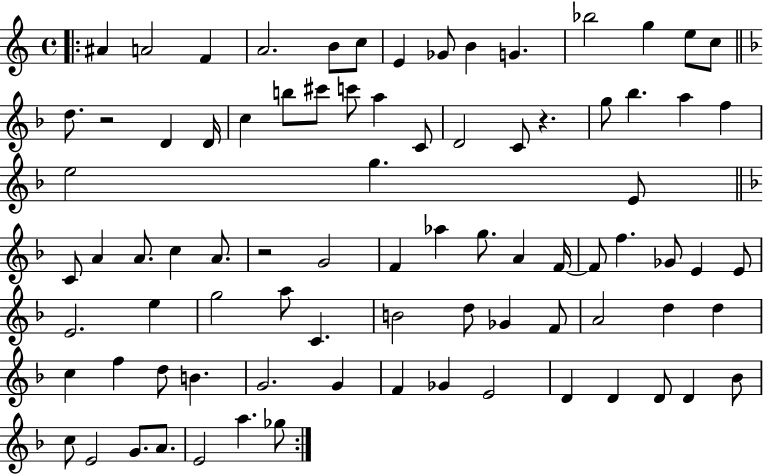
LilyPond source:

{
  \clef treble
  \time 4/4
  \defaultTimeSignature
  \key c \major
  \repeat volta 2 { \bar ".|:" ais'4 a'2 f'4 | a'2. b'8 c''8 | e'4 ges'8 b'4 g'4. | bes''2 g''4 e''8 c''8 | \break \bar "||" \break \key f \major d''8. r2 d'4 d'16 | c''4 b''8 cis'''8 c'''8 a''4 c'8 | d'2 c'8 r4. | g''8 bes''4. a''4 f''4 | \break e''2 g''4. e'8 | \bar "||" \break \key d \minor c'8 a'4 a'8. c''4 a'8. | r2 g'2 | f'4 aes''4 g''8. a'4 f'16~ | f'8 f''4. ges'8 e'4 e'8 | \break e'2. e''4 | g''2 a''8 c'4. | b'2 d''8 ges'4 f'8 | a'2 d''4 d''4 | \break c''4 f''4 d''8 b'4. | g'2. g'4 | f'4 ges'4 e'2 | d'4 d'4 d'8 d'4 bes'8 | \break c''8 e'2 g'8. a'8. | e'2 a''4. ges''8 | }
}